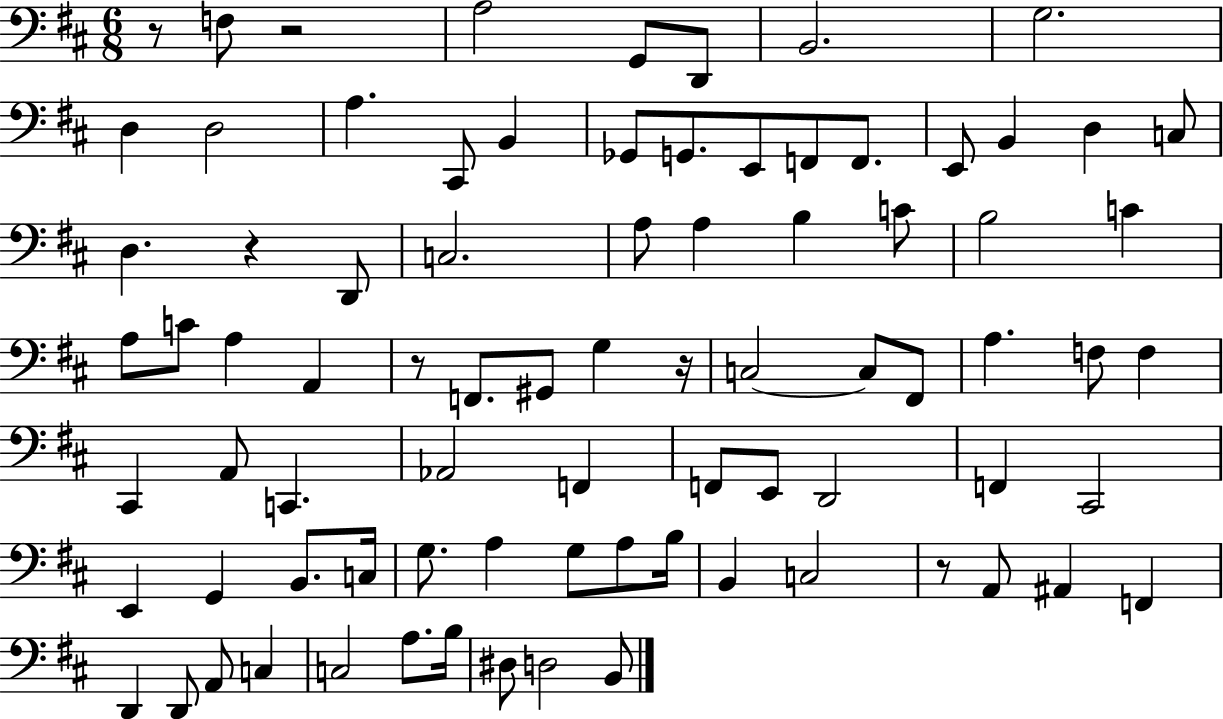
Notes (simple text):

R/e F3/e R/h A3/h G2/e D2/e B2/h. G3/h. D3/q D3/h A3/q. C#2/e B2/q Gb2/e G2/e. E2/e F2/e F2/e. E2/e B2/q D3/q C3/e D3/q. R/q D2/e C3/h. A3/e A3/q B3/q C4/e B3/h C4/q A3/e C4/e A3/q A2/q R/e F2/e. G#2/e G3/q R/s C3/h C3/e F#2/e A3/q. F3/e F3/q C#2/q A2/e C2/q. Ab2/h F2/q F2/e E2/e D2/h F2/q C#2/h E2/q G2/q B2/e. C3/s G3/e. A3/q G3/e A3/e B3/s B2/q C3/h R/e A2/e A#2/q F2/q D2/q D2/e A2/e C3/q C3/h A3/e. B3/s D#3/e D3/h B2/e